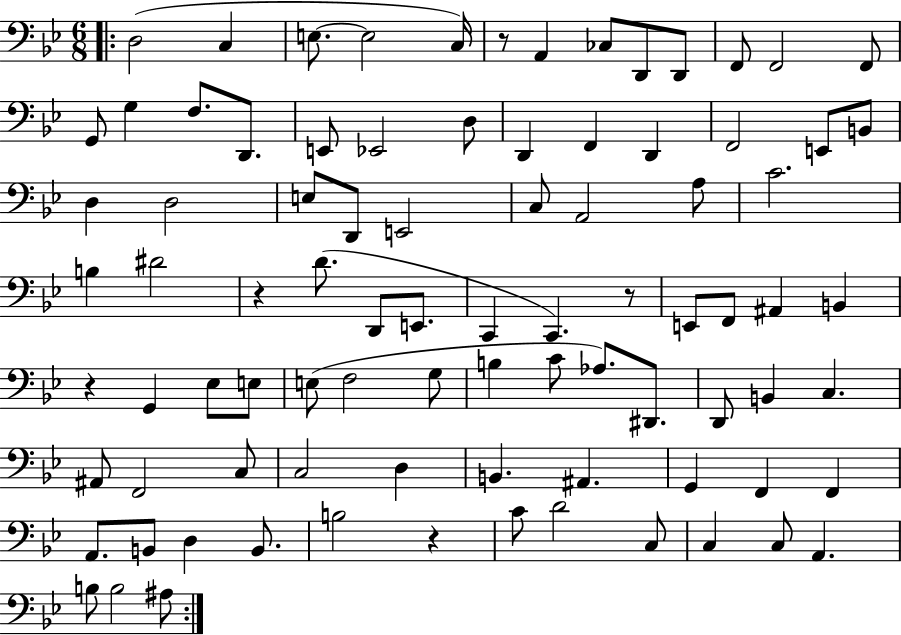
D3/h C3/q E3/e. E3/h C3/s R/e A2/q Cb3/e D2/e D2/e F2/e F2/h F2/e G2/e G3/q F3/e. D2/e. E2/e Eb2/h D3/e D2/q F2/q D2/q F2/h E2/e B2/e D3/q D3/h E3/e D2/e E2/h C3/e A2/h A3/e C4/h. B3/q D#4/h R/q D4/e. D2/e E2/e. C2/q C2/q. R/e E2/e F2/e A#2/q B2/q R/q G2/q Eb3/e E3/e E3/e F3/h G3/e B3/q C4/e Ab3/e. D#2/e. D2/e B2/q C3/q. A#2/e F2/h C3/e C3/h D3/q B2/q. A#2/q. G2/q F2/q F2/q A2/e. B2/e D3/q B2/e. B3/h R/q C4/e D4/h C3/e C3/q C3/e A2/q. B3/e B3/h A#3/e